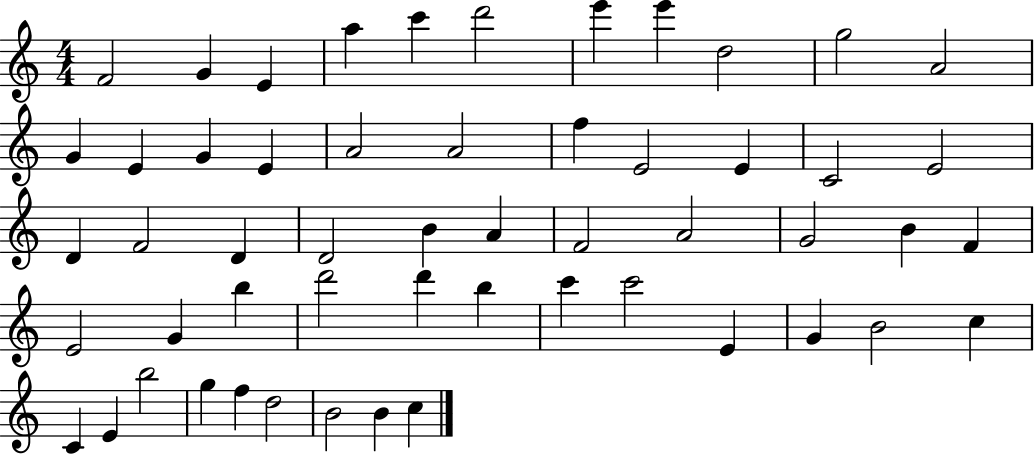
X:1
T:
M:4/4
L:1/8
K:C
F4 G2 E2 | a2 c'2 d'4 | e'2 e'2 d4 | g4 A4 |
G2 E2 G2 E2 | A4 A4 | f2 E4 E2 | C4 E4 |
D2 F4 D2 | D4 B2 A2 | F4 A4 | G4 B2 F2 |
E4 G2 b2 | d'4 d'2 b2 | c'2 c'4 E2 | G2 B4 c2 |
C2 E2 b4 | g2 f2 d4 | B4 B2 c2 |]